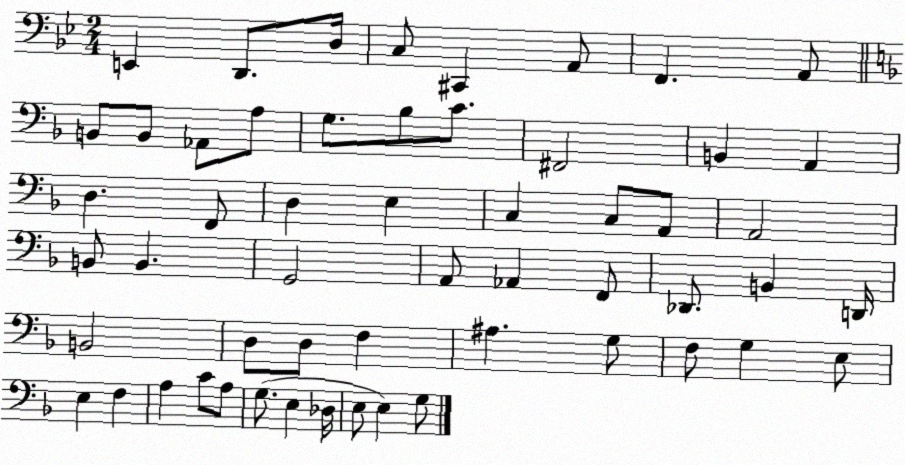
X:1
T:
M:2/4
L:1/8
K:Bb clef=bass
=E,,2 D,,3/2 D,/2 | C, ^C,,2 A,, | F,,3 A,, ||
K:F clef=bass
=B,, =B,, _A,, =A, | G,3/2 B, C3/2 | ^F,,4 | =B,,2 A,,2 |
D,3 F,, | D,2 E,2 | C,2 C, A,, | A,,4 |
=B,, =B,,3 | G,,4 | A,, _A,,2 F,, | _D,,3/2 =B,,2 =D,,/2 |
=B,,4 | D, D, F,2 | ^A,3 G, | F, G,2 E, |
E,2 F,2 | A,2 C A, | (G,3/2 E,2 _D,/2 | E, E,2) G, |]